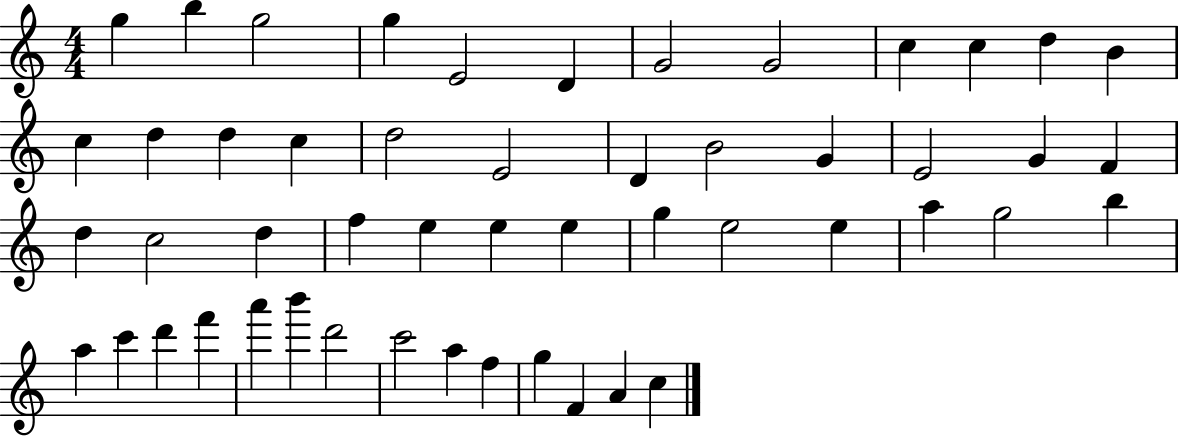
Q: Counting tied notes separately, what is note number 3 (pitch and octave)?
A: G5